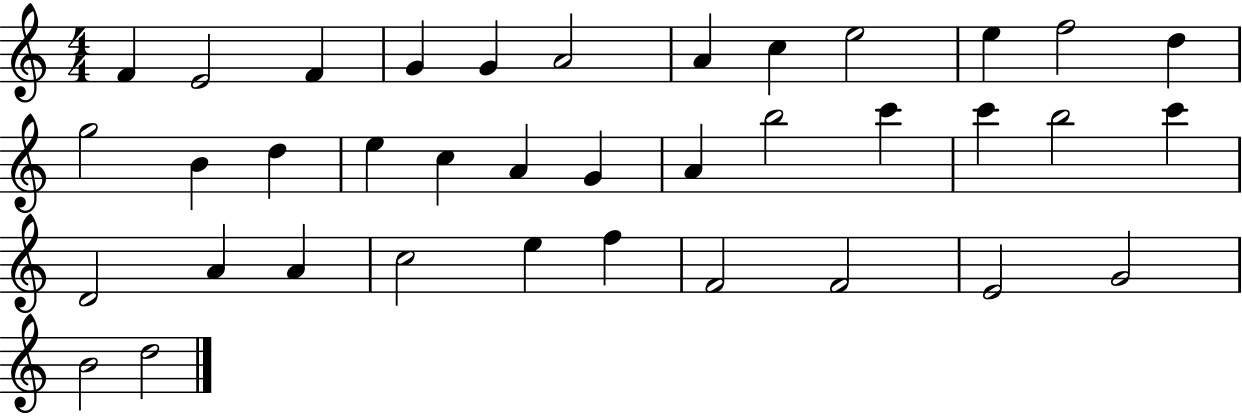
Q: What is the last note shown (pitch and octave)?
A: D5